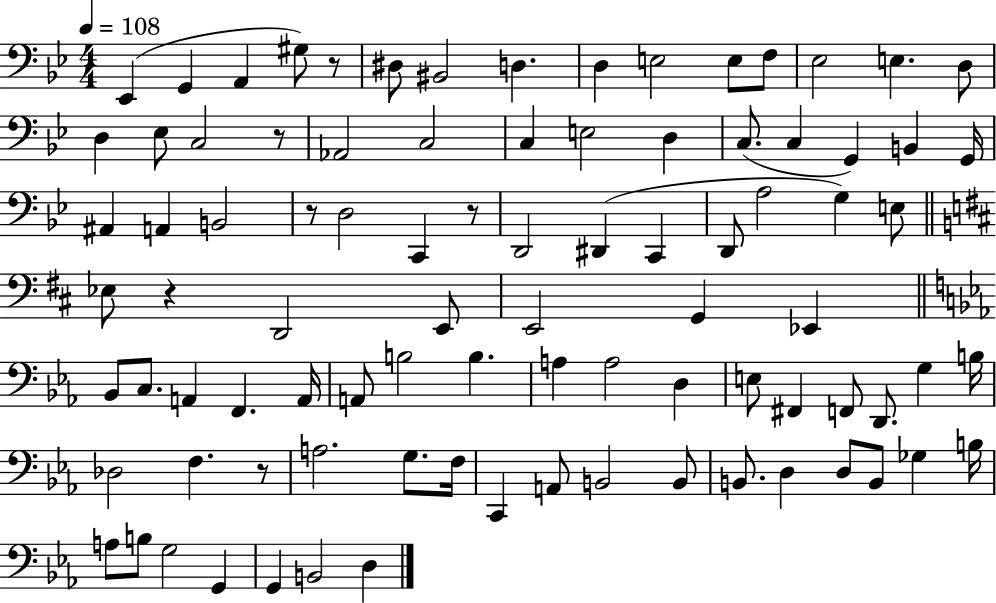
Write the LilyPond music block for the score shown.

{
  \clef bass
  \numericTimeSignature
  \time 4/4
  \key bes \major
  \tempo 4 = 108
  ees,4( g,4 a,4 gis8) r8 | dis8 bis,2 d4. | d4 e2 e8 f8 | ees2 e4. d8 | \break d4 ees8 c2 r8 | aes,2 c2 | c4 e2 d4 | c8.( c4 g,4) b,4 g,16 | \break ais,4 a,4 b,2 | r8 d2 c,4 r8 | d,2 dis,4( c,4 | d,8 a2 g4) e8 | \break \bar "||" \break \key d \major ees8 r4 d,2 e,8 | e,2 g,4 ees,4 | \bar "||" \break \key ees \major bes,8 c8. a,4 f,4. a,16 | a,8 b2 b4. | a4 a2 d4 | e8 fis,4 f,8 d,8. g4 b16 | \break des2 f4. r8 | a2. g8. f16 | c,4 a,8 b,2 b,8 | b,8. d4 d8 b,8 ges4 b16 | \break a8 b8 g2 g,4 | g,4 b,2 d4 | \bar "|."
}